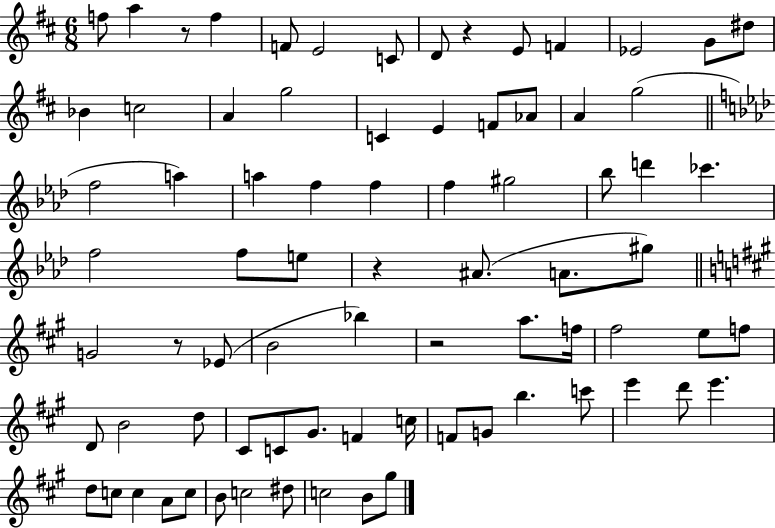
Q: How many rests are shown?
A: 5